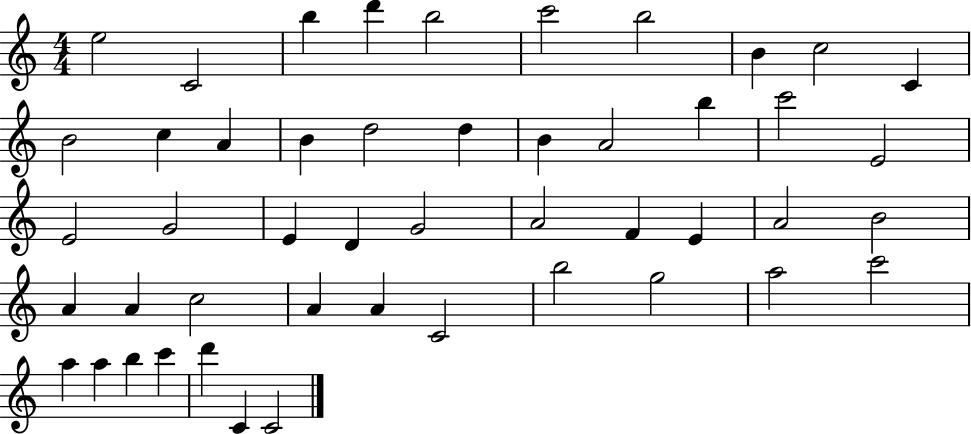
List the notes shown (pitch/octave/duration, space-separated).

E5/h C4/h B5/q D6/q B5/h C6/h B5/h B4/q C5/h C4/q B4/h C5/q A4/q B4/q D5/h D5/q B4/q A4/h B5/q C6/h E4/h E4/h G4/h E4/q D4/q G4/h A4/h F4/q E4/q A4/h B4/h A4/q A4/q C5/h A4/q A4/q C4/h B5/h G5/h A5/h C6/h A5/q A5/q B5/q C6/q D6/q C4/q C4/h